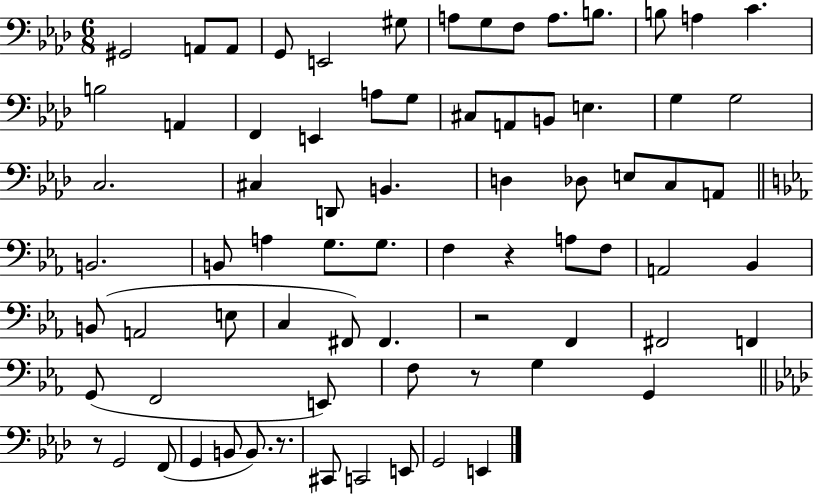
X:1
T:
M:6/8
L:1/8
K:Ab clef=bass
^G,,4 =A,, =A,, | G,, =E,,4 ^G, | =A, G, F, =A,3/2 =B,3/2 | =B, =A,2 C3 |
=B,4 =A,,2 | F,,2 =E,,2 =A, G, | ^C, =A,, =B,, =E,3 | G,2 G,4 |
C,6 | ^C,2 =D,, =B,,3 | =D,2 _D, =E, C, =A,, ||
K:Eb clef=bass
=B,,6 | =B,, =A,2 G,3/2 G,3/2 | F,2 z2 =A, F, | =A,,4 B,,2 |
(=B,, =A,,4 =E, | C,2 ^F,,) ^F,,3 | z4 F,,2 | ^F,,4 =F,,2 |
(G,, F,,4 =E,,) | F, z G,2 G,,2 ||
K:Fm clef=bass
z G,,4 (F,, | G,,2 =B,, =B,,3/2) z3/2 | ^C,, =C,,4 =E,, | G,,4 =E,,2 |]